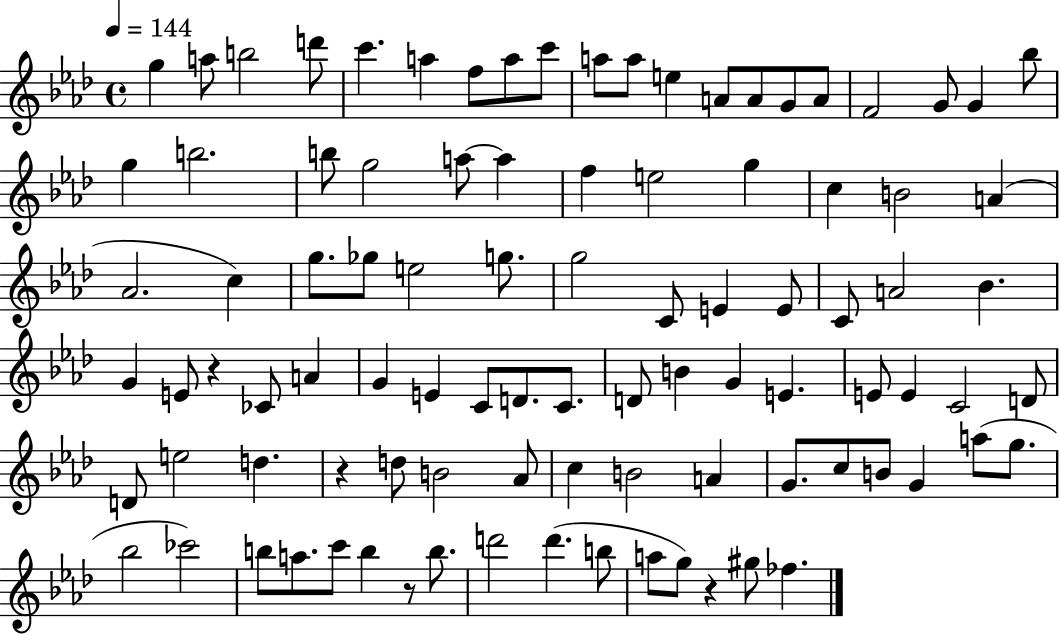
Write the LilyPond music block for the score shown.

{
  \clef treble
  \time 4/4
  \defaultTimeSignature
  \key aes \major
  \tempo 4 = 144
  g''4 a''8 b''2 d'''8 | c'''4. a''4 f''8 a''8 c'''8 | a''8 a''8 e''4 a'8 a'8 g'8 a'8 | f'2 g'8 g'4 bes''8 | \break g''4 b''2. | b''8 g''2 a''8~ a''4 | f''4 e''2 g''4 | c''4 b'2 a'4( | \break aes'2. c''4) | g''8. ges''8 e''2 g''8. | g''2 c'8 e'4 e'8 | c'8 a'2 bes'4. | \break g'4 e'8 r4 ces'8 a'4 | g'4 e'4 c'8 d'8. c'8. | d'8 b'4 g'4 e'4. | e'8 e'4 c'2 d'8 | \break d'8 e''2 d''4. | r4 d''8 b'2 aes'8 | c''4 b'2 a'4 | g'8. c''8 b'8 g'4 a''8( g''8. | \break bes''2 ces'''2) | b''8 a''8. c'''8 b''4 r8 b''8. | d'''2 d'''4.( b''8 | a''8 g''8) r4 gis''8 fes''4. | \break \bar "|."
}